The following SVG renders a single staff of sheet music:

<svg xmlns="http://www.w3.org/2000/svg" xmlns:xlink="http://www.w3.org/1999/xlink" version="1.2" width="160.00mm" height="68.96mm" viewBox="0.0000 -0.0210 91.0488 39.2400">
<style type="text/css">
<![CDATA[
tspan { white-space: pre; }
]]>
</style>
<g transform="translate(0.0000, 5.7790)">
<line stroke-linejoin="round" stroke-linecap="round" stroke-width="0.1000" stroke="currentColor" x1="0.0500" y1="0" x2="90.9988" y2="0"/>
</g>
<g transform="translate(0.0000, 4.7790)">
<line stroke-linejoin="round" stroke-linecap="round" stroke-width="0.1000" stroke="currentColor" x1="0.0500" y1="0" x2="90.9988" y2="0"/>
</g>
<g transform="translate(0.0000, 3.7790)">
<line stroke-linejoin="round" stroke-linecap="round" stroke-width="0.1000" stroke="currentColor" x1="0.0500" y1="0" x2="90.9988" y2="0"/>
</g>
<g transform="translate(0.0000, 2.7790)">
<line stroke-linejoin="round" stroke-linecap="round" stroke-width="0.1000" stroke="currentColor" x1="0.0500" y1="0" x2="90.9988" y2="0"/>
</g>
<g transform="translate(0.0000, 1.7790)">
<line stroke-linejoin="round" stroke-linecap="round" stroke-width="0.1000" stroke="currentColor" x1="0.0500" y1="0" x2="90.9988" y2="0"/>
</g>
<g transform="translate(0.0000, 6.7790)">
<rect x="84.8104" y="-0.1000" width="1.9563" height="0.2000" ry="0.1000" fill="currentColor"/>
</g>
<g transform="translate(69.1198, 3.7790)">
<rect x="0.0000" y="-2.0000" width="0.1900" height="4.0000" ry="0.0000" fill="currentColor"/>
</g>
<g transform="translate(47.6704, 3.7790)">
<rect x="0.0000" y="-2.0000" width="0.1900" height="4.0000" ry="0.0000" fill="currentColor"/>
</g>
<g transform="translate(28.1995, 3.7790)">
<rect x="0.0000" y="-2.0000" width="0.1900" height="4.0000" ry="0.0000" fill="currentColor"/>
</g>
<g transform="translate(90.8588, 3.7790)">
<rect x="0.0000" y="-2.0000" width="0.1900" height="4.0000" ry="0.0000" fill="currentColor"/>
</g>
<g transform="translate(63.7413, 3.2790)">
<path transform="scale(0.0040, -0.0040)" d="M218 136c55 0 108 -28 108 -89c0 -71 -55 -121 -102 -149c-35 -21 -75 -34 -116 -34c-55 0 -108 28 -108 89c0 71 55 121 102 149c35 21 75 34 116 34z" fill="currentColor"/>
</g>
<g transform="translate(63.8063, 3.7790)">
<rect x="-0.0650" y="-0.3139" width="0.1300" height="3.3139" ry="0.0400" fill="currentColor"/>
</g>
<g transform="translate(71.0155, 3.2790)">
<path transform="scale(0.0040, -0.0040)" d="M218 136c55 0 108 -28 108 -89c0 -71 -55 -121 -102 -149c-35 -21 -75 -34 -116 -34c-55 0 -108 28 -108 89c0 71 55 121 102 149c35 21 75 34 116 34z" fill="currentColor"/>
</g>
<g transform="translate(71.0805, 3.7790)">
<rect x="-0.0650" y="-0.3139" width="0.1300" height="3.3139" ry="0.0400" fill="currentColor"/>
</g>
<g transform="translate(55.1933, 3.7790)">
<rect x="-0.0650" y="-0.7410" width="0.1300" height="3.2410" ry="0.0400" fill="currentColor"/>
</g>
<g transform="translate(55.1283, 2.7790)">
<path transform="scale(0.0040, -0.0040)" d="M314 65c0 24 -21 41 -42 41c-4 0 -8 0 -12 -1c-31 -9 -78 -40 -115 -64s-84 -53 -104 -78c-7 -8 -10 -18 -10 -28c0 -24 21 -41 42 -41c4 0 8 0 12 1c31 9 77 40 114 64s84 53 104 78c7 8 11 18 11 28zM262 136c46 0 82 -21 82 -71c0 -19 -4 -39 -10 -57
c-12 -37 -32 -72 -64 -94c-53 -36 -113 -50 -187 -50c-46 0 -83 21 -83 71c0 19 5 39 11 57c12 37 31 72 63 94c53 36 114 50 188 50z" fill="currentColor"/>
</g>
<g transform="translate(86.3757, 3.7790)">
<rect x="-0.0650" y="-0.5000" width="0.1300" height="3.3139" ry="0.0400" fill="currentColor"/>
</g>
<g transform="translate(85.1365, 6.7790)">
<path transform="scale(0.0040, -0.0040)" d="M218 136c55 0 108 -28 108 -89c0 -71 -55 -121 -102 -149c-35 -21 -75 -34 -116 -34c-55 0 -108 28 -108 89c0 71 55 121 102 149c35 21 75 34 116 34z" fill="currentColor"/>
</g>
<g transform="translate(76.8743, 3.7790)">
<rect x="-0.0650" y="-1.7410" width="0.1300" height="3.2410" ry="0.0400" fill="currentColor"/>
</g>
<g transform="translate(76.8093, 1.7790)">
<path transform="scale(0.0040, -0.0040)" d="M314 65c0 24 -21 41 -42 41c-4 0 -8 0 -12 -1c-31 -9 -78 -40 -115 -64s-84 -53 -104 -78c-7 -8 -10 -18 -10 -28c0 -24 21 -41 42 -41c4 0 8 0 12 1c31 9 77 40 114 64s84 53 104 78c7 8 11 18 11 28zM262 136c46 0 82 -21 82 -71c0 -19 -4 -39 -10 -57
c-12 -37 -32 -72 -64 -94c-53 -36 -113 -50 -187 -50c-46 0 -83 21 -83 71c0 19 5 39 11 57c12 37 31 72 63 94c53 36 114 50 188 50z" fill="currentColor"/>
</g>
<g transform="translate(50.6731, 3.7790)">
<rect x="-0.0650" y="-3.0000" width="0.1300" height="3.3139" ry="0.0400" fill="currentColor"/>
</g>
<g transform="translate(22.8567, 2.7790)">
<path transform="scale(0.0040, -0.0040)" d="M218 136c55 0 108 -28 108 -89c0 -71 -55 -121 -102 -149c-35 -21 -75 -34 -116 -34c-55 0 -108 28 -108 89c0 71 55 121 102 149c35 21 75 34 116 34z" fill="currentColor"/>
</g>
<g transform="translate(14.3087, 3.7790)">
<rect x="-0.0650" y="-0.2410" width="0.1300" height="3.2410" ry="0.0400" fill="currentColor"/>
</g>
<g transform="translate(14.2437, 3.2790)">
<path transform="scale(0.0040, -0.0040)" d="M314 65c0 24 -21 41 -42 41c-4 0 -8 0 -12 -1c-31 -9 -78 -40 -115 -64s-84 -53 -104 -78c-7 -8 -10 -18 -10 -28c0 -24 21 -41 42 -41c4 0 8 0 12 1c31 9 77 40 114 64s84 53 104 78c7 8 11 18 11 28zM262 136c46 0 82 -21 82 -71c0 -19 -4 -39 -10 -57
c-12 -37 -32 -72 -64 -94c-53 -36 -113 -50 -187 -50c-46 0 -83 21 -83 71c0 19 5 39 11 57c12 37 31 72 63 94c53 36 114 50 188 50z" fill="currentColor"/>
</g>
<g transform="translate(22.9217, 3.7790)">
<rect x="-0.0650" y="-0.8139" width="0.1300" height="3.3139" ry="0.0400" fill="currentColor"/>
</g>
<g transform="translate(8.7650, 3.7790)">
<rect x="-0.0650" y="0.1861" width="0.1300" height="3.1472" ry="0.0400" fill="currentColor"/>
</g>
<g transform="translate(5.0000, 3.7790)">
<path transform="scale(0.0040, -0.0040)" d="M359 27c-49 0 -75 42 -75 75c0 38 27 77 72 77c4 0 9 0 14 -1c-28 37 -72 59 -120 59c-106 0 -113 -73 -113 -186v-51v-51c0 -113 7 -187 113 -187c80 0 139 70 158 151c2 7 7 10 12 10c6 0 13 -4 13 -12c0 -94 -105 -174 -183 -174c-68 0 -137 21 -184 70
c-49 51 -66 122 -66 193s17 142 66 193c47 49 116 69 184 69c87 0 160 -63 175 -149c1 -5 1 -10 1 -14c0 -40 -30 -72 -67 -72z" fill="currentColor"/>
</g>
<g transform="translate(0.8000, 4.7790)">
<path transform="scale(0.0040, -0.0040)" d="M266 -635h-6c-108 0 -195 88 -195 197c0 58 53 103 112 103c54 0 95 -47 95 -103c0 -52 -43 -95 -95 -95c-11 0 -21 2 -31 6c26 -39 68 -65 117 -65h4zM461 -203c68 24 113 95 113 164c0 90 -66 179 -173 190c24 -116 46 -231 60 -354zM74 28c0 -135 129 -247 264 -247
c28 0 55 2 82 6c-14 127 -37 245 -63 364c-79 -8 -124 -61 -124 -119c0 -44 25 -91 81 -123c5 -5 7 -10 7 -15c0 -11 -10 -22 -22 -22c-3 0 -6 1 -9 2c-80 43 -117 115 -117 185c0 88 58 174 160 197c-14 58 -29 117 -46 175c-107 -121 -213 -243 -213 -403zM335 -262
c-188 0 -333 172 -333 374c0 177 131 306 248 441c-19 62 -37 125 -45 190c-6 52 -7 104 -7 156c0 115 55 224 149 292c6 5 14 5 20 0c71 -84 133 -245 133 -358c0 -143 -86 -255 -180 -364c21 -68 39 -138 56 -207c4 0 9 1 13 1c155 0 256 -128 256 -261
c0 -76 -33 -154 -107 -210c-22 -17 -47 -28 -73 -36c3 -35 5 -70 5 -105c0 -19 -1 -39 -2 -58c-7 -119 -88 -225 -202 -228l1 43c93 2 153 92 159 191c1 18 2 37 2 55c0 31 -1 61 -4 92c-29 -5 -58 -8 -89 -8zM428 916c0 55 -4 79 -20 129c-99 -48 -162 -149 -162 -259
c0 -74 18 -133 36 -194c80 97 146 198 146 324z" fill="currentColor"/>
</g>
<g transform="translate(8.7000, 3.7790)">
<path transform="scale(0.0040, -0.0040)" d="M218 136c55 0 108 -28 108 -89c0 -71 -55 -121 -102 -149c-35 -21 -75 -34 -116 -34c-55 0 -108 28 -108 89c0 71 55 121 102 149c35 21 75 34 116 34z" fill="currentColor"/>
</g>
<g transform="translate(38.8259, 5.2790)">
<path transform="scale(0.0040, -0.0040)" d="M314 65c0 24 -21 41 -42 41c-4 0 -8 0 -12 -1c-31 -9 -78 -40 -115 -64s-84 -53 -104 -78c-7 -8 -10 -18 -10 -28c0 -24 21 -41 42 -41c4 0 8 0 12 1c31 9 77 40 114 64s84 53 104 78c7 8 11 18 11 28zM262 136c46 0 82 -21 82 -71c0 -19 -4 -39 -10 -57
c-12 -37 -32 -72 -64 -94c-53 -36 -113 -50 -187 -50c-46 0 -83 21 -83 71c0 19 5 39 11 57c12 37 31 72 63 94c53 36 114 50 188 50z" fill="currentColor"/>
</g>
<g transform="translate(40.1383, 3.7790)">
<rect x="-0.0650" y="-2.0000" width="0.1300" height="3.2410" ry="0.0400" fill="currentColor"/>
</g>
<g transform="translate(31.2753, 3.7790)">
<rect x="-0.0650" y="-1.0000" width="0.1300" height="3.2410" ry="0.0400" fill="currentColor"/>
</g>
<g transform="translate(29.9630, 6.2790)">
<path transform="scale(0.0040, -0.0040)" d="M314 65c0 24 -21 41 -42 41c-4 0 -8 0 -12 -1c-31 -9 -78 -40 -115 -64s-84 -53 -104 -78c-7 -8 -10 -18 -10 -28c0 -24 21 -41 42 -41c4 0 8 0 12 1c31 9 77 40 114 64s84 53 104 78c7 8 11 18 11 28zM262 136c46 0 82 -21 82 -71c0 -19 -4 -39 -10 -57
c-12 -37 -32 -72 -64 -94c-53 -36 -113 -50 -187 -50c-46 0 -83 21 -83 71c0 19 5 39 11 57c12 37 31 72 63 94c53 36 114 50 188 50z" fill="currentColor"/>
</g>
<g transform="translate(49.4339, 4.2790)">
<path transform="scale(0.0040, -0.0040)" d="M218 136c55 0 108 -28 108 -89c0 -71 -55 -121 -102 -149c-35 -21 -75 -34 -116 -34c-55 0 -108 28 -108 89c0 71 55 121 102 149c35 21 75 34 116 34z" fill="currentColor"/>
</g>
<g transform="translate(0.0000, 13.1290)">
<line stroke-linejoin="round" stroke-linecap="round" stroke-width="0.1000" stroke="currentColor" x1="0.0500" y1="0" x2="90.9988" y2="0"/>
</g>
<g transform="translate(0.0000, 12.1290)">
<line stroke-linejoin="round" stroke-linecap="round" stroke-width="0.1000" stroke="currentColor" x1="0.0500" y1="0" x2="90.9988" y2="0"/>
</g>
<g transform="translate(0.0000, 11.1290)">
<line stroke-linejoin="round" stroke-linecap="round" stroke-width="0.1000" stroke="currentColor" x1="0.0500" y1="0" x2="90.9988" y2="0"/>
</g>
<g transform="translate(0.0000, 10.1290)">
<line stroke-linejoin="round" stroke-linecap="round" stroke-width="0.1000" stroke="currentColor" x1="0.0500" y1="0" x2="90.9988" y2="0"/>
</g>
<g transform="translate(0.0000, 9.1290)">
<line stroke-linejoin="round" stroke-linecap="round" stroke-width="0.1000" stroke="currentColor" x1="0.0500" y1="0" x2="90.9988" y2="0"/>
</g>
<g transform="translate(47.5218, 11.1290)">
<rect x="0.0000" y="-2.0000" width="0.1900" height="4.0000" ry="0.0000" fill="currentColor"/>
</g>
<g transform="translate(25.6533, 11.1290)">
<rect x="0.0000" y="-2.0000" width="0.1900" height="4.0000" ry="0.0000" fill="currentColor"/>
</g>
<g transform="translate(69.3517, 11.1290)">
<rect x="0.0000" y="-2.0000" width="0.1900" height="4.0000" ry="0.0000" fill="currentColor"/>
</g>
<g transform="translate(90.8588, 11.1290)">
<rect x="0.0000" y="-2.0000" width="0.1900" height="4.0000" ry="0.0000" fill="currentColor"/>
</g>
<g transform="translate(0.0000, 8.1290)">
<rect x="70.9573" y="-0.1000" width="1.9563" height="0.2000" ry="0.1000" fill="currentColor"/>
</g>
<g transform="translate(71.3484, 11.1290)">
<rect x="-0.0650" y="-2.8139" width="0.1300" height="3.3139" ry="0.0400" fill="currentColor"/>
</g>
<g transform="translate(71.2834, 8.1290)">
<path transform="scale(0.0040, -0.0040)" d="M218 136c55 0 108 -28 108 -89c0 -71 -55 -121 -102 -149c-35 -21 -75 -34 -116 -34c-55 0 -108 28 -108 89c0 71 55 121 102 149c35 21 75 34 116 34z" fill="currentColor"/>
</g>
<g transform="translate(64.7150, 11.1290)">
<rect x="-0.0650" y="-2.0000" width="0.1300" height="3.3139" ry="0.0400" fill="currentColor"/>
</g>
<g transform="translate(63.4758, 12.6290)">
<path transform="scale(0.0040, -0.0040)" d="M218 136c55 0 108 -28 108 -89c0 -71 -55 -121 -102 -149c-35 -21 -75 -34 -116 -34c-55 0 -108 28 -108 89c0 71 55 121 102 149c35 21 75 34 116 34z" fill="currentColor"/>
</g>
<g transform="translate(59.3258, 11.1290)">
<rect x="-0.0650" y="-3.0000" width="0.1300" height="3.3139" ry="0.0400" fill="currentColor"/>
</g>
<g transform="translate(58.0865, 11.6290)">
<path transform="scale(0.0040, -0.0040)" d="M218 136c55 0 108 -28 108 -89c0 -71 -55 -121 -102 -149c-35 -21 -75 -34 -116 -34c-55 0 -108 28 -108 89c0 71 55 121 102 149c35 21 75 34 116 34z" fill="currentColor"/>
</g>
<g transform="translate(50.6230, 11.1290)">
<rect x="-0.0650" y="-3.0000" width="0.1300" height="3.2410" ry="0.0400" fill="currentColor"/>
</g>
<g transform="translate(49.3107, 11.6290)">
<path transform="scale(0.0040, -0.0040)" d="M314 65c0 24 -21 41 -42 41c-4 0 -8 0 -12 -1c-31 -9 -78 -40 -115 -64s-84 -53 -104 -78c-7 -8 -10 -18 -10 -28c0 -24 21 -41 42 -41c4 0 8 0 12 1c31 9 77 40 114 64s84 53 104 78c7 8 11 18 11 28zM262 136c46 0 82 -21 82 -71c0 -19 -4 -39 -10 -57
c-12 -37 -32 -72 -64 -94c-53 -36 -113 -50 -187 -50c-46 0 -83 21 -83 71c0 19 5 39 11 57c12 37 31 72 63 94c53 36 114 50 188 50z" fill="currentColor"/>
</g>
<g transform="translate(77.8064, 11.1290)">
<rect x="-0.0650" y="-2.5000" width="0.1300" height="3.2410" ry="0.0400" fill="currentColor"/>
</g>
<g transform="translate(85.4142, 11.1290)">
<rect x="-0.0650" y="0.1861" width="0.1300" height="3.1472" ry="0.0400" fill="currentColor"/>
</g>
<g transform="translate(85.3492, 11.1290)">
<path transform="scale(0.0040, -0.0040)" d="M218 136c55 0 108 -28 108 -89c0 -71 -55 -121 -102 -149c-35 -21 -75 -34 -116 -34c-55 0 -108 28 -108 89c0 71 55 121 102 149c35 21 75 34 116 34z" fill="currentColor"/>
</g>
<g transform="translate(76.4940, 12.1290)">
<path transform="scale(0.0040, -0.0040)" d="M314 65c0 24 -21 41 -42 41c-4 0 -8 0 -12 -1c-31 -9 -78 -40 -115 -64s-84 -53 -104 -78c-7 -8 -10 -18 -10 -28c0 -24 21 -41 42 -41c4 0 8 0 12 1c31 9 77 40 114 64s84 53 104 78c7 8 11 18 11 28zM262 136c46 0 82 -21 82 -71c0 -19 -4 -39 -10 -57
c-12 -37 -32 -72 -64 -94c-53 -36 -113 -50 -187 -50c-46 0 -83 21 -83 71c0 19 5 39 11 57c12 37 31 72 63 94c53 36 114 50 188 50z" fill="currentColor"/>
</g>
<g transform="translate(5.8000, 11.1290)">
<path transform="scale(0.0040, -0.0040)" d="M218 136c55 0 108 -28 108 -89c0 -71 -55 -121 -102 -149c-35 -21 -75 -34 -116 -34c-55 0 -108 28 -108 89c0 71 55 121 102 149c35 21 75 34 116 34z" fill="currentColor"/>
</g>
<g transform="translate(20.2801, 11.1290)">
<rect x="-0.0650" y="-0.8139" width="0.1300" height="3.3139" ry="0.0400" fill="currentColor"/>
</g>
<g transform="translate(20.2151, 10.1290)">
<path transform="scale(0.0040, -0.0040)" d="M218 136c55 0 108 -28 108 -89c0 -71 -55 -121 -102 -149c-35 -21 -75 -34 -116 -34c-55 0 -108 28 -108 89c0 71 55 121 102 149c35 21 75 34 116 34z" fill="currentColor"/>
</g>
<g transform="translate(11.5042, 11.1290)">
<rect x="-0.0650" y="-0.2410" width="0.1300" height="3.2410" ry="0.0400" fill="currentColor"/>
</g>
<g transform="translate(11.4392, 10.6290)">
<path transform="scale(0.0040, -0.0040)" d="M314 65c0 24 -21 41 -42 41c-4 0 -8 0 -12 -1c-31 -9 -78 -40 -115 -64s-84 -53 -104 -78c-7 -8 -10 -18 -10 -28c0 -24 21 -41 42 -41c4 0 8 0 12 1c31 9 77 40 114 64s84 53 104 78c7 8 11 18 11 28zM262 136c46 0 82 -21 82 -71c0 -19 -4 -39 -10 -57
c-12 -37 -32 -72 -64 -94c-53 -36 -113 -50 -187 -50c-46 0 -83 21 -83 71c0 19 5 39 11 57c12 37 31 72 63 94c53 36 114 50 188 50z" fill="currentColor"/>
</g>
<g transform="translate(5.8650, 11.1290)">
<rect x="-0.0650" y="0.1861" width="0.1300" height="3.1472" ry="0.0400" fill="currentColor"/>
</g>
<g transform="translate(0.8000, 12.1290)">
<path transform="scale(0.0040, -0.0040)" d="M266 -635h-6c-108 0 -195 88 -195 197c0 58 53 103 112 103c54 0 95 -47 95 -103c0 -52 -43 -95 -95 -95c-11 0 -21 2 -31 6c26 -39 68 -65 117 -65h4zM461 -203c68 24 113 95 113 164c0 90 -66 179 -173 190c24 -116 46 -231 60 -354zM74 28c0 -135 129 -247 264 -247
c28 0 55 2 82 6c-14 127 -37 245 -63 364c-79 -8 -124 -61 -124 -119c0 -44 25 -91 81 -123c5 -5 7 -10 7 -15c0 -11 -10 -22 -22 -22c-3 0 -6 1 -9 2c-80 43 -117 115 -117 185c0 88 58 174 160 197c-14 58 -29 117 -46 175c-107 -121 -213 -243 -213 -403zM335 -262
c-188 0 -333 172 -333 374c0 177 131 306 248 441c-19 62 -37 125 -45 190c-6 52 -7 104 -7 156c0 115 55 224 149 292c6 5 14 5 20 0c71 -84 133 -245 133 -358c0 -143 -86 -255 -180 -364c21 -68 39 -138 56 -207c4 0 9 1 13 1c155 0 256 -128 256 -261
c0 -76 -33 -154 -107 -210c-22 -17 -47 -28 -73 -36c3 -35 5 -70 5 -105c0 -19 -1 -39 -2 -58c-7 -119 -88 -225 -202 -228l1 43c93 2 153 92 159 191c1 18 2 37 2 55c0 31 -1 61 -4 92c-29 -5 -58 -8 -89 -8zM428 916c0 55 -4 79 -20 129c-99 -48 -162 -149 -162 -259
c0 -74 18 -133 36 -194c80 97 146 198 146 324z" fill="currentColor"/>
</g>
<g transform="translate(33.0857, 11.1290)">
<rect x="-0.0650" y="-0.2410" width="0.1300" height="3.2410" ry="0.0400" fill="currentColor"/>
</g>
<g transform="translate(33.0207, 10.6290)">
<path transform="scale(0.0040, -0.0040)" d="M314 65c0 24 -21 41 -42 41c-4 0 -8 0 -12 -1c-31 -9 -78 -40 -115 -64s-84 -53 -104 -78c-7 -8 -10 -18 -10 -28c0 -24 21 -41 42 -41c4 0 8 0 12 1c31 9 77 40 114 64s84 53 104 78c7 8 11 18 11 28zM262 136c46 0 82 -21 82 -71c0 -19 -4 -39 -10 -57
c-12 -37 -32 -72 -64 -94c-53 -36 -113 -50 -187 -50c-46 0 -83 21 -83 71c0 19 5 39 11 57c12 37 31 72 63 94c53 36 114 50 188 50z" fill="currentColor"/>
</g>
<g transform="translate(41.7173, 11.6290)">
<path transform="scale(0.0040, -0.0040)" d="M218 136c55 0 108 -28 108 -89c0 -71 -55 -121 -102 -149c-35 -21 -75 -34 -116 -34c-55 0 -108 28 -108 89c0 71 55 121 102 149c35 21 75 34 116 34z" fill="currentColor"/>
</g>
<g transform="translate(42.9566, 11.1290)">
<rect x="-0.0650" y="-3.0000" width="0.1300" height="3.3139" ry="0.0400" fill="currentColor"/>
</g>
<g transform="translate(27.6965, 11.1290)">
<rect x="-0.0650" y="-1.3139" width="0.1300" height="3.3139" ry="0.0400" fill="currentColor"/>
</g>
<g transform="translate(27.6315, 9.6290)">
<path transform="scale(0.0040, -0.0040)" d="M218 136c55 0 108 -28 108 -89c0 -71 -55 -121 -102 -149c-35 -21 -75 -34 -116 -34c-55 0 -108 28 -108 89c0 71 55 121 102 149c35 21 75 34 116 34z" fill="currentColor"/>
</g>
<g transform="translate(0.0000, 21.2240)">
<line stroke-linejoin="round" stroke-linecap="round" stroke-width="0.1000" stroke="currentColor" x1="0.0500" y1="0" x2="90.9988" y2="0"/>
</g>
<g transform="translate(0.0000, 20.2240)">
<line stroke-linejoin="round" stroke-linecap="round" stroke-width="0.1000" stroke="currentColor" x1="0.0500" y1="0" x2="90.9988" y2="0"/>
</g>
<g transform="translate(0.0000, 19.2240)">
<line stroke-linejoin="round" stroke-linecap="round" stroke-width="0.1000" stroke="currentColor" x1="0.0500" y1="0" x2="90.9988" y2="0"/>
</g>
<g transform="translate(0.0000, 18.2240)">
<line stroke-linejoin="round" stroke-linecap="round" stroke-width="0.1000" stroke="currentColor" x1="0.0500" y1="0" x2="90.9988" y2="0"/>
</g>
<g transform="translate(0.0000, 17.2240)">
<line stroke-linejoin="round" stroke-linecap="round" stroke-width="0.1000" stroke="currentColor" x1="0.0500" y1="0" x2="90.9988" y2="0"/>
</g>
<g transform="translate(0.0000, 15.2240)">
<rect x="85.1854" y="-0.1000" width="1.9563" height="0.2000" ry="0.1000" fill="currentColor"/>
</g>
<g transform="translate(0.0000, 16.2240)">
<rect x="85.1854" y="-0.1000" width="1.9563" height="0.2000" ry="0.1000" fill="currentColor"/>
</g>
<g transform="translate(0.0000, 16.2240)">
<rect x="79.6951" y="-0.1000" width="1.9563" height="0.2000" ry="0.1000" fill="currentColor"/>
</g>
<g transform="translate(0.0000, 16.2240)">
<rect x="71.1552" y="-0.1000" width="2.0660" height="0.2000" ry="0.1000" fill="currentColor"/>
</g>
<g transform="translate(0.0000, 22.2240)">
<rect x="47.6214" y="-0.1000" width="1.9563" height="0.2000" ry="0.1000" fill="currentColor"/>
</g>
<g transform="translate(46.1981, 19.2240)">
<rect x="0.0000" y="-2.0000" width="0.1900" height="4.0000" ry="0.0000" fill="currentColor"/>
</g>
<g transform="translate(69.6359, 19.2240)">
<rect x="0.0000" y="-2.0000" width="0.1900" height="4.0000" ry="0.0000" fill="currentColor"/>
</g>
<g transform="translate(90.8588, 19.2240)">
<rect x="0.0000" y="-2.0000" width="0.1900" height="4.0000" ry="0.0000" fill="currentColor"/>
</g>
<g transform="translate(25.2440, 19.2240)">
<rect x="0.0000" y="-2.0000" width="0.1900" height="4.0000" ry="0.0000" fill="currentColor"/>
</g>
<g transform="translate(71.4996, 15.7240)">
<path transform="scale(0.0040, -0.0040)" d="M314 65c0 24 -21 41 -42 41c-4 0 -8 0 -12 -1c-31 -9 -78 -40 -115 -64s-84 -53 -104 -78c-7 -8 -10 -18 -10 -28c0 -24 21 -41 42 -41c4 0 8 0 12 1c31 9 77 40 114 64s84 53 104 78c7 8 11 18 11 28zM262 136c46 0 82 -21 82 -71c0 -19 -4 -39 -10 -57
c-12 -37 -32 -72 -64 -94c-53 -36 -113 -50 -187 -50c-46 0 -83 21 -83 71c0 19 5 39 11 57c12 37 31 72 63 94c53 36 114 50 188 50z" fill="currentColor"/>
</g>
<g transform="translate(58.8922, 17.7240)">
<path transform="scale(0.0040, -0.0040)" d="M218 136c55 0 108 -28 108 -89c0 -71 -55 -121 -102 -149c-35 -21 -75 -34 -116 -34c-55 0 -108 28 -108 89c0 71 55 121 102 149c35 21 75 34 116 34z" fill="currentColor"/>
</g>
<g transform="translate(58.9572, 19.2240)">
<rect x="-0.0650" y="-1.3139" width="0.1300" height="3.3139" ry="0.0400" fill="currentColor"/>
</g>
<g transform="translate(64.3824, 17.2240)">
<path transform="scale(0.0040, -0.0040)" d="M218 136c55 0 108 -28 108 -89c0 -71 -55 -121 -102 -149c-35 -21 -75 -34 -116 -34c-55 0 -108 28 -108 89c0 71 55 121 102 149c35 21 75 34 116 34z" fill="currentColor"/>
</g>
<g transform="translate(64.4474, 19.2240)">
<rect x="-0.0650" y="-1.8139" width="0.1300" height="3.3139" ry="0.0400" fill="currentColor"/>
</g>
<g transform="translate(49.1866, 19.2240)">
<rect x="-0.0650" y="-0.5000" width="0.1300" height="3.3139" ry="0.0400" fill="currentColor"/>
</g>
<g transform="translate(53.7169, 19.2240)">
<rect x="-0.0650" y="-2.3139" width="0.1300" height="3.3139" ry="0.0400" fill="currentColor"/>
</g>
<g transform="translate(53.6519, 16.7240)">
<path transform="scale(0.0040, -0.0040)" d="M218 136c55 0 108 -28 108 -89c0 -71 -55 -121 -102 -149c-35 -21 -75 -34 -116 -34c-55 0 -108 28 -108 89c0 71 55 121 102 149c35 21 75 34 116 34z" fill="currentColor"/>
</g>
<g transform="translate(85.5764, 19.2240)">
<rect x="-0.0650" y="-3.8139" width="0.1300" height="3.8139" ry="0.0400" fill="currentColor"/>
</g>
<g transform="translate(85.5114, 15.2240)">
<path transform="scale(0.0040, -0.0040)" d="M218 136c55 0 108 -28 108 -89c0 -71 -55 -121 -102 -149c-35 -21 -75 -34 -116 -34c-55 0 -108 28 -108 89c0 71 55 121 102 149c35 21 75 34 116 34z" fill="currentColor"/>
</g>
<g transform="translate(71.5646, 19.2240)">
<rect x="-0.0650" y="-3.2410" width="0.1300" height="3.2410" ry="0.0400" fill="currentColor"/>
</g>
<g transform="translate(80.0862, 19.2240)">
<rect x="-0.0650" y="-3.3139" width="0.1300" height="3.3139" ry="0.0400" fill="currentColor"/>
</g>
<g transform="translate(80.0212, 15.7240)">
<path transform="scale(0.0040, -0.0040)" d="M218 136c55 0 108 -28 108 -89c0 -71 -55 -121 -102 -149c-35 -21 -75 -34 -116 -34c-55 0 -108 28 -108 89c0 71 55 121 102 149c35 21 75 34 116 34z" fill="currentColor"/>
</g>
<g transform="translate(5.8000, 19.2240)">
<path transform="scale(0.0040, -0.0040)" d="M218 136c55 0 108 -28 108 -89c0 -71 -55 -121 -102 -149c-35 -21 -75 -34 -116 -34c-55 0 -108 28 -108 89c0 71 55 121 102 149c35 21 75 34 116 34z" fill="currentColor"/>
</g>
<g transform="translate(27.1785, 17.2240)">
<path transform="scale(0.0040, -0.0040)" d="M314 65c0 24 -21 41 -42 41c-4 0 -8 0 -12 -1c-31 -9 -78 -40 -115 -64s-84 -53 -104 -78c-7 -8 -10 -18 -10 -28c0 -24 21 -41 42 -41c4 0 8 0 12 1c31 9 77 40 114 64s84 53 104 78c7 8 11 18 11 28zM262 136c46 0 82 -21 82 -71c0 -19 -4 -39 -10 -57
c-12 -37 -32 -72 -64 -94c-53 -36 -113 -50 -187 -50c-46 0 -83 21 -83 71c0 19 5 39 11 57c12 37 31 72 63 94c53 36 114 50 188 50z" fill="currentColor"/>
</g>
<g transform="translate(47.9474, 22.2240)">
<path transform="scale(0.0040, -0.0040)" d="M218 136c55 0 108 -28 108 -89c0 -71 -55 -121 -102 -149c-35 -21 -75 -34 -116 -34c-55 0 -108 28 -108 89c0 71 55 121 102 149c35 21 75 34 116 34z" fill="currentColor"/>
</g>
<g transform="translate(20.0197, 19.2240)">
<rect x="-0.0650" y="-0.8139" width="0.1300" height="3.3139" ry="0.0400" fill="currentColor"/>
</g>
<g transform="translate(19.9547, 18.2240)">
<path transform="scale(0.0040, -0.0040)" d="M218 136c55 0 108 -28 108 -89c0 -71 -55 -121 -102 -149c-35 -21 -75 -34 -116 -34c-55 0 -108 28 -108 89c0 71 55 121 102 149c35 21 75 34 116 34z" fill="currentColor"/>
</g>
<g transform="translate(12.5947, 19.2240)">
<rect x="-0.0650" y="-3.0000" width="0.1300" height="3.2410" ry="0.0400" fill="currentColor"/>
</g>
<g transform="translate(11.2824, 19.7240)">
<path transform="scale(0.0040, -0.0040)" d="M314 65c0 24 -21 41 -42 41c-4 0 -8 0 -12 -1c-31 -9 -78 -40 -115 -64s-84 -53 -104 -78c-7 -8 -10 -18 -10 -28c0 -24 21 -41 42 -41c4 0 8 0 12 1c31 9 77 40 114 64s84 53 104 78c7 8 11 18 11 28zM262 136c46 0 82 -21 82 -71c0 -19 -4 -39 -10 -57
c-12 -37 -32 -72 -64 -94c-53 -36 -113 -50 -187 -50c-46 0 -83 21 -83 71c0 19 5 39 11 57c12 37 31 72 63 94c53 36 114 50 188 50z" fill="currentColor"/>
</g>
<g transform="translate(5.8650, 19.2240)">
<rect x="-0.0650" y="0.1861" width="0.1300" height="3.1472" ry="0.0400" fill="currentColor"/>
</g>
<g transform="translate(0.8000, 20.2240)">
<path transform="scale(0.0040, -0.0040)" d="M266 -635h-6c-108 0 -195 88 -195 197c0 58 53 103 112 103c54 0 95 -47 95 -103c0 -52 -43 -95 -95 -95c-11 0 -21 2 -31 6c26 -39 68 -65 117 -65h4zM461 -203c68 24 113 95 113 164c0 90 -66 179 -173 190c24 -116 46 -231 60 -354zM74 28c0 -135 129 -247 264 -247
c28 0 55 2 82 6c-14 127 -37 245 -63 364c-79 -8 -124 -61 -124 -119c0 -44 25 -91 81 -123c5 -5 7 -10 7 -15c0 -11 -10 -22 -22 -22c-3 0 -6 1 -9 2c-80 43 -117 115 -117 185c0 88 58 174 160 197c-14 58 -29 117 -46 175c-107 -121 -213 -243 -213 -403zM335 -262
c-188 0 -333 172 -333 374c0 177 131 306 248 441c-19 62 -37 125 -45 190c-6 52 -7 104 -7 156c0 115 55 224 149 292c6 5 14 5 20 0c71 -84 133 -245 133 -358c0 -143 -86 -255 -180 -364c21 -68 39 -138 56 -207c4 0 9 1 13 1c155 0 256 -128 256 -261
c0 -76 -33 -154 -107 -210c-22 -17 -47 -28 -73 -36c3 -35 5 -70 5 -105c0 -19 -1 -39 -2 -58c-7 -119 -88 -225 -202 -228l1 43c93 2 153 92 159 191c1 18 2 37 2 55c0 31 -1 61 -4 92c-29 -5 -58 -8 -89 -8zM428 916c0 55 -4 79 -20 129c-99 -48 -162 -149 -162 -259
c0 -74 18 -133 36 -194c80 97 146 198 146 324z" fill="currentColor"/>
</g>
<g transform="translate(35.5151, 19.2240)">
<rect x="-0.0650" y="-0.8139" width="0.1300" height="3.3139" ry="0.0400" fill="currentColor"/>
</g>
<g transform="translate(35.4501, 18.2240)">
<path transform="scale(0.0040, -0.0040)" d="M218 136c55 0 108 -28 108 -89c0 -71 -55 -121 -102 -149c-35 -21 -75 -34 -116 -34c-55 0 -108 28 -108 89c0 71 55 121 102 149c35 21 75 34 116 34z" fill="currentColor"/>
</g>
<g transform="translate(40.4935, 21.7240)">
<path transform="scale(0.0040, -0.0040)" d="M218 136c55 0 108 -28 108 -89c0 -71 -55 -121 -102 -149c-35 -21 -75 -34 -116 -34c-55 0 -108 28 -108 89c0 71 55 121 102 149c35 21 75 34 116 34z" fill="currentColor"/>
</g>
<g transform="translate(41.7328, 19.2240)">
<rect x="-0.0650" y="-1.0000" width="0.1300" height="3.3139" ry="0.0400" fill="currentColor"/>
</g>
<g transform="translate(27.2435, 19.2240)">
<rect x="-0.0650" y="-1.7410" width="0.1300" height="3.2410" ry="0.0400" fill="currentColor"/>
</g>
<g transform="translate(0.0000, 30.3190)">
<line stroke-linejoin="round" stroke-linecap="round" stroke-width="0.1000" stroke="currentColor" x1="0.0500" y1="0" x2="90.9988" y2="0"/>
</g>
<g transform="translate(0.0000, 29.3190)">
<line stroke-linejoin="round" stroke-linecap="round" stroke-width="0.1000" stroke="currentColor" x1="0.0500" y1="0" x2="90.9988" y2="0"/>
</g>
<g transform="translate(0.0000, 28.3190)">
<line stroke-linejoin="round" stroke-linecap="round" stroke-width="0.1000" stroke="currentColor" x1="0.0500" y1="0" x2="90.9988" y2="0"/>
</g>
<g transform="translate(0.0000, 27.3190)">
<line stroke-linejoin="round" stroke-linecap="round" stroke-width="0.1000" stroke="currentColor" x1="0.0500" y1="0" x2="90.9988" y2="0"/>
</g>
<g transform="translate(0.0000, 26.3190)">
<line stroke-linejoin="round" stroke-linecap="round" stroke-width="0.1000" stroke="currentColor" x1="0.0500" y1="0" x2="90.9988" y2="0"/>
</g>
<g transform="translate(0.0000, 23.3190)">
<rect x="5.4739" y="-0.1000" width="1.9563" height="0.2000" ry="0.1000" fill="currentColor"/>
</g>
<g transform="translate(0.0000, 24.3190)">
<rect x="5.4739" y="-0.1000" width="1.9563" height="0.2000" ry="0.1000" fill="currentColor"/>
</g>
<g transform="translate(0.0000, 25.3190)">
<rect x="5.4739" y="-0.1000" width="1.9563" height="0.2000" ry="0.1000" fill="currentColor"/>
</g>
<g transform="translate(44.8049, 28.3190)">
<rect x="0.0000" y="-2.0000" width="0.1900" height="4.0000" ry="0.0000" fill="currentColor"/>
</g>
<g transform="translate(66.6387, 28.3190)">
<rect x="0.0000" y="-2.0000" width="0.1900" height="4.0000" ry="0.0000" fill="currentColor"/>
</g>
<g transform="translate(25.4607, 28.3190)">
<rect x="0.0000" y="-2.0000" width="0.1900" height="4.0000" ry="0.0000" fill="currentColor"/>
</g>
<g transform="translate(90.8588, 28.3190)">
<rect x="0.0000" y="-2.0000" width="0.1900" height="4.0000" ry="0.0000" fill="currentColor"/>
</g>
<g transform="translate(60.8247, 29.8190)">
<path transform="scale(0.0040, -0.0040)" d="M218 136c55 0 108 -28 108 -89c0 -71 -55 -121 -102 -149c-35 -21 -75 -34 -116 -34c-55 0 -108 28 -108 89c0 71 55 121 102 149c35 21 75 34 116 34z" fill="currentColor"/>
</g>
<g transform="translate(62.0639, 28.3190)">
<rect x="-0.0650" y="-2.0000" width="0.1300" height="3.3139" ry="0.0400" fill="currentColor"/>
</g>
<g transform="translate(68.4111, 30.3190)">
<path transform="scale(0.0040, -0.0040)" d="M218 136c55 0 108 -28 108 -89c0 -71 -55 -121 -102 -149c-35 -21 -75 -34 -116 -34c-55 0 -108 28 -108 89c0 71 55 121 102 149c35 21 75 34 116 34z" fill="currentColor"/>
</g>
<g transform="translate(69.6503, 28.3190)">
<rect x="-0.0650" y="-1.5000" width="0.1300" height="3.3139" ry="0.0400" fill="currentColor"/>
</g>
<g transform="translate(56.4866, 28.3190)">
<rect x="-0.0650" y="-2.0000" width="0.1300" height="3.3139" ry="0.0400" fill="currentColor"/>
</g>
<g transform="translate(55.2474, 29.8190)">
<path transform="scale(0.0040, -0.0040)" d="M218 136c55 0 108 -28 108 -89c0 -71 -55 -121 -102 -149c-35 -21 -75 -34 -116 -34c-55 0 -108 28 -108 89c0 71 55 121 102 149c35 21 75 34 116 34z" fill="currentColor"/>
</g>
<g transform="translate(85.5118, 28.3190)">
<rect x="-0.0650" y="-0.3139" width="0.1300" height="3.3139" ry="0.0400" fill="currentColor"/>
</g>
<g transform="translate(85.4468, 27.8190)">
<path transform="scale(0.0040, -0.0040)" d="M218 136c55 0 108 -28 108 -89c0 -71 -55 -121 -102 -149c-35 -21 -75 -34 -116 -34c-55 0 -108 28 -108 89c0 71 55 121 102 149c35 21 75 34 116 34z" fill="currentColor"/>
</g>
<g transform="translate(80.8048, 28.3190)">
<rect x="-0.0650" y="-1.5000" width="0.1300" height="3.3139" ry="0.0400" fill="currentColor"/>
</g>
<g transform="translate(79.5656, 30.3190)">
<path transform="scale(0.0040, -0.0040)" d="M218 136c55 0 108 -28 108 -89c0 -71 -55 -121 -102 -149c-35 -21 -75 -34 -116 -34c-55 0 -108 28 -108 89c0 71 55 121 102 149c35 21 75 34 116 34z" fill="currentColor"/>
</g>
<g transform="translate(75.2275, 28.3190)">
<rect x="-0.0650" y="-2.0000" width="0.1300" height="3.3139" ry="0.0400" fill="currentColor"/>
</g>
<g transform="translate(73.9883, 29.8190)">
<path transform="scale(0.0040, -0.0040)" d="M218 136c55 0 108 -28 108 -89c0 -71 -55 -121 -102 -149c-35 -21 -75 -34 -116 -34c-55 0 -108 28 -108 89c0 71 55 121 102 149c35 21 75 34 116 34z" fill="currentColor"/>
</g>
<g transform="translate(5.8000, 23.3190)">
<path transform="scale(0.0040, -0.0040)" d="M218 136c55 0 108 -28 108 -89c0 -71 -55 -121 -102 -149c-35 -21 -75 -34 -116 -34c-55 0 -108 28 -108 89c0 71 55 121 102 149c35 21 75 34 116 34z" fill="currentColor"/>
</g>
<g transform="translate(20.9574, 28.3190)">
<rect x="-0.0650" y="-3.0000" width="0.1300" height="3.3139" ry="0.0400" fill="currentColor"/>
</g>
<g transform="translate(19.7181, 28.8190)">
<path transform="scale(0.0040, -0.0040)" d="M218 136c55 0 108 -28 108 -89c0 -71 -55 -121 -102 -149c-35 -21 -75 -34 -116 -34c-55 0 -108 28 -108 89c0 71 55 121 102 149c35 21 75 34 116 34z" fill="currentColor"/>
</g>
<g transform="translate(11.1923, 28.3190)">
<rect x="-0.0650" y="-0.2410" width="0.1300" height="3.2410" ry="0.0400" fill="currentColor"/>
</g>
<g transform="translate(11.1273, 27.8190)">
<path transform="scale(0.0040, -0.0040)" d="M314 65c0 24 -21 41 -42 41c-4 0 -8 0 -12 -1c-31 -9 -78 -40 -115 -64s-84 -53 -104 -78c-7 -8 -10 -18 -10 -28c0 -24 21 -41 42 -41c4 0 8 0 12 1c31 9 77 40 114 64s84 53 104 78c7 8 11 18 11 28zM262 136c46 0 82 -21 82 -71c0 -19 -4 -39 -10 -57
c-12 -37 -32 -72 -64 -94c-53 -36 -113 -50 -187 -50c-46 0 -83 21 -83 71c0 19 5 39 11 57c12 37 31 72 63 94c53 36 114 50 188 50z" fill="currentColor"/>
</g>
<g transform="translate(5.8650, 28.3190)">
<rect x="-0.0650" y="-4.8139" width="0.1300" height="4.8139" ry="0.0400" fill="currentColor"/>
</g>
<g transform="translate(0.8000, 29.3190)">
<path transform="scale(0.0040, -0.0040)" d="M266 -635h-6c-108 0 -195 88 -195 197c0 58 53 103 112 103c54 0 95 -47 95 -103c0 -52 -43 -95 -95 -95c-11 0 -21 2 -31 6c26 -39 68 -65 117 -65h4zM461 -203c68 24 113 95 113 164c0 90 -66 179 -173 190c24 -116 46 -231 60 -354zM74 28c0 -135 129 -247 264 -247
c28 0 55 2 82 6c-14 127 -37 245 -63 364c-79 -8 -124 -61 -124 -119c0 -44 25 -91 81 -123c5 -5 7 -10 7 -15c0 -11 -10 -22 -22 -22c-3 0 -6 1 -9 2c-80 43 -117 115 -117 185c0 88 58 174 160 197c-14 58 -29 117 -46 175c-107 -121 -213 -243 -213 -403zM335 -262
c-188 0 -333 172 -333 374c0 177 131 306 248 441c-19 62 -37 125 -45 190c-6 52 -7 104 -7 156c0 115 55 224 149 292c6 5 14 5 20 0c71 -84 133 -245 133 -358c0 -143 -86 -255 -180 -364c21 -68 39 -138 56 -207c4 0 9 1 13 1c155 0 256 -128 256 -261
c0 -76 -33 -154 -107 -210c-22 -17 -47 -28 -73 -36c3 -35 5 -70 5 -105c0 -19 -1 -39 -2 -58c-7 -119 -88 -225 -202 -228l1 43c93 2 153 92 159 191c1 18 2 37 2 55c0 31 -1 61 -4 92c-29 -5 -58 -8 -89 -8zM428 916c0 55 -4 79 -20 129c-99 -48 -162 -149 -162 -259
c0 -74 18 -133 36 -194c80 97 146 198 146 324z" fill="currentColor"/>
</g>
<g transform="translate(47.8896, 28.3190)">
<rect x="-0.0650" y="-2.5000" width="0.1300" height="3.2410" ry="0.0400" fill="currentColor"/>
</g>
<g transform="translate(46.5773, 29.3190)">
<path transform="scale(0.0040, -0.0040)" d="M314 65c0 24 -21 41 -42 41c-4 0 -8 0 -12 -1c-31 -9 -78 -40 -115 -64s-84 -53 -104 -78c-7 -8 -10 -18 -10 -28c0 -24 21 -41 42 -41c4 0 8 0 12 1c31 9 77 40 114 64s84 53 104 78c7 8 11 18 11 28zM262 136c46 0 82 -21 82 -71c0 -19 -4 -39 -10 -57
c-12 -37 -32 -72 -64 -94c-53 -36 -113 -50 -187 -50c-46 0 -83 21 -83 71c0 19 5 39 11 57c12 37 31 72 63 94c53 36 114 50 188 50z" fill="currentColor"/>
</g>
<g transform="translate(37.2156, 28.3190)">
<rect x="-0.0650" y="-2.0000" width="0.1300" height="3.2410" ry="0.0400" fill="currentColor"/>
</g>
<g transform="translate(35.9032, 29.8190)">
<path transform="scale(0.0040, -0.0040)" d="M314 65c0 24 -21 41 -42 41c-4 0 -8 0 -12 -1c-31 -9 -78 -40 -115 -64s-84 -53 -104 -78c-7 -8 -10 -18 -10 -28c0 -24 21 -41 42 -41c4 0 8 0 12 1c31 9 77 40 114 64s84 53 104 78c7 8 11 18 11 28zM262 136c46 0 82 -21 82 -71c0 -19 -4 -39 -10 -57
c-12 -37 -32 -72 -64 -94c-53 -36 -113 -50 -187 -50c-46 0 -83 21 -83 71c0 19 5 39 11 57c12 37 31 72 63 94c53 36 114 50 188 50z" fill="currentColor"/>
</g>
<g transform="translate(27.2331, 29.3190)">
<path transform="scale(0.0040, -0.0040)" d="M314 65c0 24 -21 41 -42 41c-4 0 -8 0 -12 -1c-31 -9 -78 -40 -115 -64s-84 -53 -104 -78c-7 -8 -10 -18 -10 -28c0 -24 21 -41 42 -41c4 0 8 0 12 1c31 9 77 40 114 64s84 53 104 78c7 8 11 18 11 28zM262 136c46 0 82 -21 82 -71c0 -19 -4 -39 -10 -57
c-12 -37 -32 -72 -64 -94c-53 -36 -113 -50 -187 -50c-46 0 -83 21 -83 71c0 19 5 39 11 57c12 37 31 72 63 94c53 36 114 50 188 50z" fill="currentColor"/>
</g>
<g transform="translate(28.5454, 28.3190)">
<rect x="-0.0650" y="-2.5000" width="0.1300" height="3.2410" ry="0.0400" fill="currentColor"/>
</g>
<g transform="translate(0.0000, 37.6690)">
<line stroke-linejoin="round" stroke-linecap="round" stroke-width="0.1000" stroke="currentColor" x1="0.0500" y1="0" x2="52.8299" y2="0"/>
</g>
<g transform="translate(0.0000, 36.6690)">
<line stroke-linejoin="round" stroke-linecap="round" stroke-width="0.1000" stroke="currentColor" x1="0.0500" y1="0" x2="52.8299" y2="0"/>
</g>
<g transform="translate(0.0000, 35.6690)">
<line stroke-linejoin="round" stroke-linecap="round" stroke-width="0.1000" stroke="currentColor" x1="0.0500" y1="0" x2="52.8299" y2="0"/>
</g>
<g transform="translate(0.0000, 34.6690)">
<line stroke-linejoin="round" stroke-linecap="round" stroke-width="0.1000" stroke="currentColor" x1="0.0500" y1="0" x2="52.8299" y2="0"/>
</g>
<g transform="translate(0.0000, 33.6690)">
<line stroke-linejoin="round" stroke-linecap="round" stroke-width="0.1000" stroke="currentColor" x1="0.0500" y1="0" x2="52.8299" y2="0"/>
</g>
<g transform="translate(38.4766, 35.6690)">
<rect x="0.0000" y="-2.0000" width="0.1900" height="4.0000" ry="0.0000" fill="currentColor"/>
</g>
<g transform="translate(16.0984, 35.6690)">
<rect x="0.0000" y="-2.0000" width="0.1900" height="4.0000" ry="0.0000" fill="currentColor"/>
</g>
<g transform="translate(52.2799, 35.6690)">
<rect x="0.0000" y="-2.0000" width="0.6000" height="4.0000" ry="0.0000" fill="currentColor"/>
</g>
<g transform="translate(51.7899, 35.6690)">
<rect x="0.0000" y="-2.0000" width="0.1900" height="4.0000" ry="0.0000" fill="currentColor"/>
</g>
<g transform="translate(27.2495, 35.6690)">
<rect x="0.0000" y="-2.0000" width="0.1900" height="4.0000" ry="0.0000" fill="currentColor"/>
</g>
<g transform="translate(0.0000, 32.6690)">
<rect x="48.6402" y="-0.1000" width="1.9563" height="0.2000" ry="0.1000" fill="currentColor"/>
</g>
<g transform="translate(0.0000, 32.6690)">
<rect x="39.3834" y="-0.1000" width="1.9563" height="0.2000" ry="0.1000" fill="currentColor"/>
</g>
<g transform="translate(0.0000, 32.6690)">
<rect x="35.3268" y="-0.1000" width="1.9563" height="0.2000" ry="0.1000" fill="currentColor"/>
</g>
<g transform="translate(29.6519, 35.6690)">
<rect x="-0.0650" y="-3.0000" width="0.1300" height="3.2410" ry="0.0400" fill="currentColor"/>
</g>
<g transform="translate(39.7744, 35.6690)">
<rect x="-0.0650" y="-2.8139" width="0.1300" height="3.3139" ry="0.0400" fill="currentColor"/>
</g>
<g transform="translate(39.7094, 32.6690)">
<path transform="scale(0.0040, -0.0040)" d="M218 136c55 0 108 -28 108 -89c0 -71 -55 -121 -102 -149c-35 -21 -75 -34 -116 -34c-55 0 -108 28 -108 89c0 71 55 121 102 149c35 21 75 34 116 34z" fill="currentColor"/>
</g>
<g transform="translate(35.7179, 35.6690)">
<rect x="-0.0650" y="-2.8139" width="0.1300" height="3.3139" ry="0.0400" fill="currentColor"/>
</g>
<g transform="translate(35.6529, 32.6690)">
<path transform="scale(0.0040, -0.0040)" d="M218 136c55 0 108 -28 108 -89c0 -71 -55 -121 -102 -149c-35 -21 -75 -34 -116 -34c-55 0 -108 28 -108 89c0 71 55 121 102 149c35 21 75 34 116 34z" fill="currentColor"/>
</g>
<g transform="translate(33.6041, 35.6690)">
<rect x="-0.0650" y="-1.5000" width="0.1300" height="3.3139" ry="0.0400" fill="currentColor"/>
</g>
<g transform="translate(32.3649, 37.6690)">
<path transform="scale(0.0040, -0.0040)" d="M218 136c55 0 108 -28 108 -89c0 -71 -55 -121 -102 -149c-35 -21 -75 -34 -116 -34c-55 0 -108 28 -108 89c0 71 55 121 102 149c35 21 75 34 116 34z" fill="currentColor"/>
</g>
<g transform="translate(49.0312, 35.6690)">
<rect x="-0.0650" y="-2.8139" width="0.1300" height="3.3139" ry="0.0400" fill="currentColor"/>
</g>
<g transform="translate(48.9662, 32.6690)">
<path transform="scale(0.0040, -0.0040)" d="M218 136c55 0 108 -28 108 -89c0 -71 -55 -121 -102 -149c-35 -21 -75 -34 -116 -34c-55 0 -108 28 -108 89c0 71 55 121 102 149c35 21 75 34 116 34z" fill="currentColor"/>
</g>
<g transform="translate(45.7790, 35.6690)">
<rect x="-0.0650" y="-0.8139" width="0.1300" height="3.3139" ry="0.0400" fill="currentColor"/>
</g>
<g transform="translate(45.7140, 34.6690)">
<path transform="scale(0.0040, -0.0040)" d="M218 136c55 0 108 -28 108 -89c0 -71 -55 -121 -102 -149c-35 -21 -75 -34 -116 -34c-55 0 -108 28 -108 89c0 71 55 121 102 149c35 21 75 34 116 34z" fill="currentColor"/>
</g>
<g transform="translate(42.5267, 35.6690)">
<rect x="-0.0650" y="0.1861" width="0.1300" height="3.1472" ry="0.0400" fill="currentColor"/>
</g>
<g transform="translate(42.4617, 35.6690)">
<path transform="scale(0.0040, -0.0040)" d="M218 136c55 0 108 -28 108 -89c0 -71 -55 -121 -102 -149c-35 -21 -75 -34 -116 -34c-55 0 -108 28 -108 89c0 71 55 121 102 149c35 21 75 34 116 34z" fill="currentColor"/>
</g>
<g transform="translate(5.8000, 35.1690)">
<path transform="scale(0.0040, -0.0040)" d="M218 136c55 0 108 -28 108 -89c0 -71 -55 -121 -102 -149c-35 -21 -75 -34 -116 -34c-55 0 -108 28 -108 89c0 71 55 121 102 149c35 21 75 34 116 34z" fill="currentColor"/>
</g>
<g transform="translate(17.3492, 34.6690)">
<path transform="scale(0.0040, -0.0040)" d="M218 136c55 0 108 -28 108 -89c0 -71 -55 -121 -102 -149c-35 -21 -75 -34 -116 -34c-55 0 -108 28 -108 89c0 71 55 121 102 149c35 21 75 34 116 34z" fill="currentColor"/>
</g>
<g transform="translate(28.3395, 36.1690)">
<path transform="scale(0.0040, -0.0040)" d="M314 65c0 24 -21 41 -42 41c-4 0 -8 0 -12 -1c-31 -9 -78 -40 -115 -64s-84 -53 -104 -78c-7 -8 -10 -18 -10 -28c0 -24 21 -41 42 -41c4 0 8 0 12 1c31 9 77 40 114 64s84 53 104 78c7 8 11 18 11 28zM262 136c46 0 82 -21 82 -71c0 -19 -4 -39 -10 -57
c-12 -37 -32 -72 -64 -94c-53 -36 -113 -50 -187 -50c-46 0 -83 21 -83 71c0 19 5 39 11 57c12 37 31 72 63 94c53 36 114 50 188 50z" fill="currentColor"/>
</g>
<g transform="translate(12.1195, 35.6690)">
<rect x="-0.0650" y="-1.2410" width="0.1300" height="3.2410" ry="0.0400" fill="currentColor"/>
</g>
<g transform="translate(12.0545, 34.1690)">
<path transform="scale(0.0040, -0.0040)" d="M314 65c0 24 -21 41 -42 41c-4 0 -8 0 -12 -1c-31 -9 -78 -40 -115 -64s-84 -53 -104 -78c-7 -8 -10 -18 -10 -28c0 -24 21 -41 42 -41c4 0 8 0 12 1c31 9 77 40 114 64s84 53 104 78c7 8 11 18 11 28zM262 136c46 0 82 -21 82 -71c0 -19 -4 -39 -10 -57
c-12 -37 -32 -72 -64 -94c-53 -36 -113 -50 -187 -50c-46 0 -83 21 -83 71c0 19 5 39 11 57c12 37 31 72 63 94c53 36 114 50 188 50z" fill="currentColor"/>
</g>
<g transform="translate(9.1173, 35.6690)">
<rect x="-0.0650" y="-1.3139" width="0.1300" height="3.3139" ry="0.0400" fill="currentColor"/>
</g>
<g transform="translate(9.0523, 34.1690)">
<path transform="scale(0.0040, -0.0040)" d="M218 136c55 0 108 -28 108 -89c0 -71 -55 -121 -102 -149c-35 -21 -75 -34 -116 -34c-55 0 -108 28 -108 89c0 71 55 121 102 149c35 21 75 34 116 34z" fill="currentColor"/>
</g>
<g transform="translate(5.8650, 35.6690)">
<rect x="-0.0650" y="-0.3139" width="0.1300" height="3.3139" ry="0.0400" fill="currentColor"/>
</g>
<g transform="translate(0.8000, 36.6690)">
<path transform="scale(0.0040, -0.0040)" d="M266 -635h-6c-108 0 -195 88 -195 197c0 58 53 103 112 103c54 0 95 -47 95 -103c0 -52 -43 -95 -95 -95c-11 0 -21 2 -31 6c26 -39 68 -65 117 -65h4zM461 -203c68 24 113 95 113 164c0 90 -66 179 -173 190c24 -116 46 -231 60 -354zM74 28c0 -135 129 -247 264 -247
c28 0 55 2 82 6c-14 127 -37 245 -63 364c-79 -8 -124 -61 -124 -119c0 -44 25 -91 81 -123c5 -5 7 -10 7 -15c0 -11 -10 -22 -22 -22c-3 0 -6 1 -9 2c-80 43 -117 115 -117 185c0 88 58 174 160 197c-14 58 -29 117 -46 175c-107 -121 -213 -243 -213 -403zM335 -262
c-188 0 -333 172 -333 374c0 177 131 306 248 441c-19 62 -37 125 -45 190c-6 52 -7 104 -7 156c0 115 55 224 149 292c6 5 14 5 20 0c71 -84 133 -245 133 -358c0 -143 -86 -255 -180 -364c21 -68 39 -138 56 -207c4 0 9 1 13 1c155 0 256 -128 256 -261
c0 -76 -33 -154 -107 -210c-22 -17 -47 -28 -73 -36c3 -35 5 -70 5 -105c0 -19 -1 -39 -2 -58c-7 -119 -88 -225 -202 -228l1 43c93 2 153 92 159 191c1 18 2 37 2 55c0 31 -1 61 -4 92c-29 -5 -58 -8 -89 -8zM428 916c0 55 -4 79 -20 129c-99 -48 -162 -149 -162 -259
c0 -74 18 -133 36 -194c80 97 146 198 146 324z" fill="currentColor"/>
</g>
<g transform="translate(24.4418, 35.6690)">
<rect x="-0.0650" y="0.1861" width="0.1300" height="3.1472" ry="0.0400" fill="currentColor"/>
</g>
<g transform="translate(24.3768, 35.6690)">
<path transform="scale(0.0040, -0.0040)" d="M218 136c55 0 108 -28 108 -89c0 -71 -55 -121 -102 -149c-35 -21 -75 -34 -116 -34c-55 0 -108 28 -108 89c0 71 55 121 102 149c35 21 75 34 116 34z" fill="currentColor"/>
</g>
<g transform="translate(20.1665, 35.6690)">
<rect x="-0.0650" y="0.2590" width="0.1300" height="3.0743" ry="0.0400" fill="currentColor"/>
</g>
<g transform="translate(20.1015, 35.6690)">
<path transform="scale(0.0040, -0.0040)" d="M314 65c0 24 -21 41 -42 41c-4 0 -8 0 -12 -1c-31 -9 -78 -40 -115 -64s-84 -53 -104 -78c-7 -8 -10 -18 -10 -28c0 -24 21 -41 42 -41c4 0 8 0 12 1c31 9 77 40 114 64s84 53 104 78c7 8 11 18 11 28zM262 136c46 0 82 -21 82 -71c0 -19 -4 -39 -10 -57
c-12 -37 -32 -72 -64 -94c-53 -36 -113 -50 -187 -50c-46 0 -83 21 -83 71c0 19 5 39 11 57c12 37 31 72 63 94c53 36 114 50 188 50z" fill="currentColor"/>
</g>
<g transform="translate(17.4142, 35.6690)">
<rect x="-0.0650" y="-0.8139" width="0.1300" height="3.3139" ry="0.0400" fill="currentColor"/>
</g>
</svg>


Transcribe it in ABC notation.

X:1
T:
M:C
L:1/8
K:C
B2 c4 d2 | D4 F4 | A2 d4 c2 | c2 f4 C2 |
B2 c4 d2 | e2 c4 A2 | A4 A2 F2 | a2 G4 B2 |
B2 A4 d2 | f4 d2 D2 | C2 g2 e2 f2 | b4 b2 c'2 |
e'2 c4 A2 | G4 F4 | G4 F2 F2 | E2 F2 E2 c2 |
c2 e2 e4 | d2 B4 B2 | A4 E2 a2 | a2 B2 d2 a2 |]